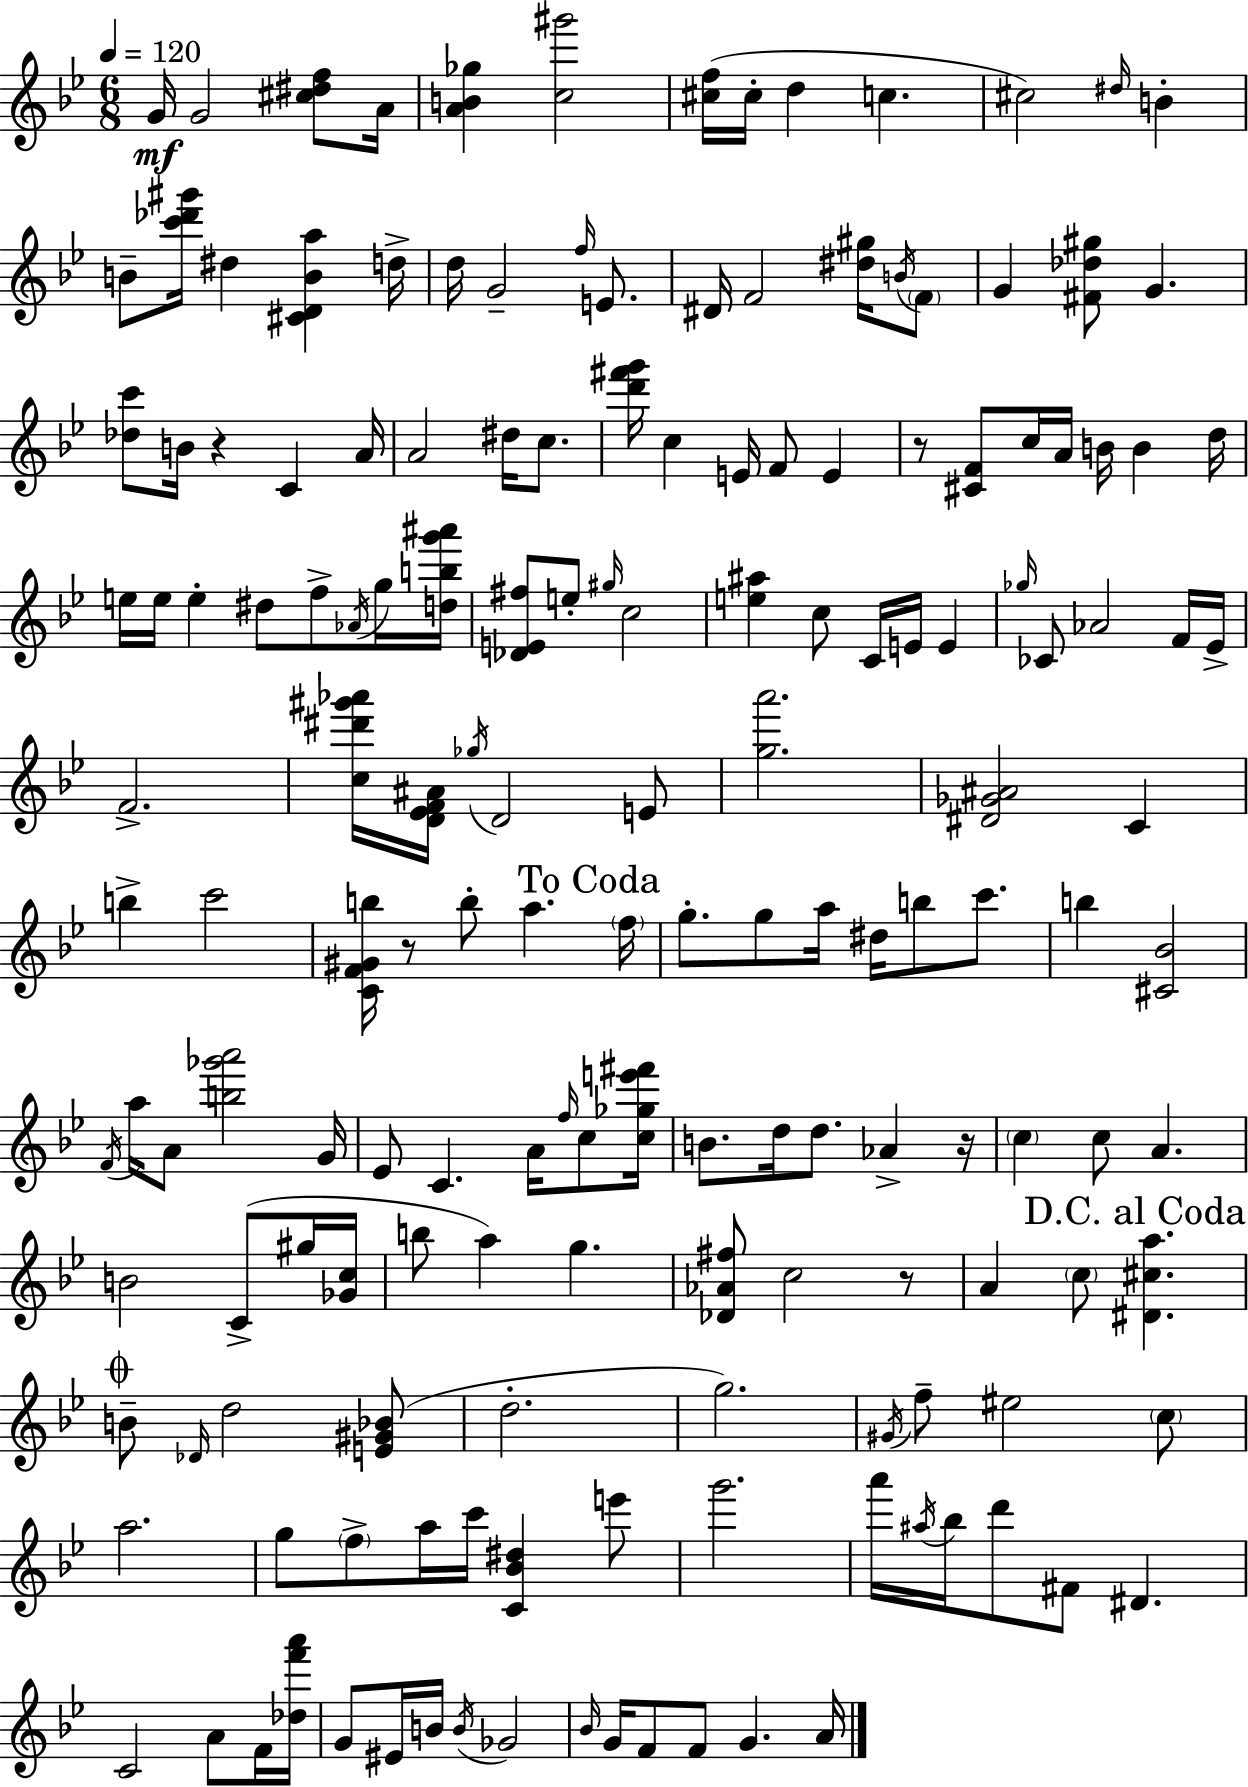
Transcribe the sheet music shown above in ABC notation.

X:1
T:
M:6/8
L:1/8
Q:1/4=120
K:Bb
!mf!G/2 G4 [^c^df] A/2 | [A=B_g]2 [c^g']4 | ([^cf]/2 .^c/2 d2 =c3 | ^c4) {^d/2} .=B2 |
!tenuto!=B [c'_d'^g']/2 ^d2 [^C=D=Ba]2 !accent!=d/2 | d/2 !tenuto!G4 {f/2} =E3/2 | ^D/2 F4 [^d^g]/2 {/=B/2} F | G2 [^F_d^g] =G3 |
[_dc'] =B/2 z2 C2 A/2 | A4 ^d/2 c3/2 | [d'^f'g']/2 c2 =E/2 =F =E2 | z [^CF] =c/2 A/2 =B/2 =B2 d/2 |
=e/2 =e/2 .=e2 ^d !accent!f {/_A/2} g/2 [=d=bg'^a']/2 | [_D=E^f] .=e {^g/2} c4 | [=e^a]2 c C/2 =E/2 =E2 | {_g/2} _C _A4 F/2 !accent!E/2 |
!accent!F6 | [c^d'^g'_a']/2 [=DEF^A]/2 {/_g/2} =D4 =E | [ga']6 | [^D_G^A]4 C2 |
!accent!=b2 c'4 | [CF^G=b]/2 z .=b a3 f/2 "^To Coda"| .g3/2 g a/2 ^d/2 =b c'3/2 | =b2 [^C_B]4 |
{/F/2} a/2 A [=b_g'a']4 =G/2 | E C3 A/2 {f/2} c [c_g=e'^f']/2 | =B3/2 d/2 d3/2 !accent!_A2 z/2 | c2 c A3 |
=B4 (!accent!C ^g/2 [_Gc]/2 | =b a2) g3 | [_D_A^f] c4 z | A2 c [^D^ca]3 "^D.C. al Coda"|
!coda!!tenuto!=B {_D/2} =d4 ([=E^G_B] | .d6 | g6) | {/^G/2} !tenuto!f ^e4 c |
a6 | g !accent!f a/2 c'/2 [CB^d]2 =e' | g'6 | a'/2 {/^a/2} b/2 d' ^F ^D3 |
C4 A F/2 [_df'a']/2 | G ^E/2 =B/2 {/=B/2} _G4 | {B/2} G/2 F F G3 A/2 |]